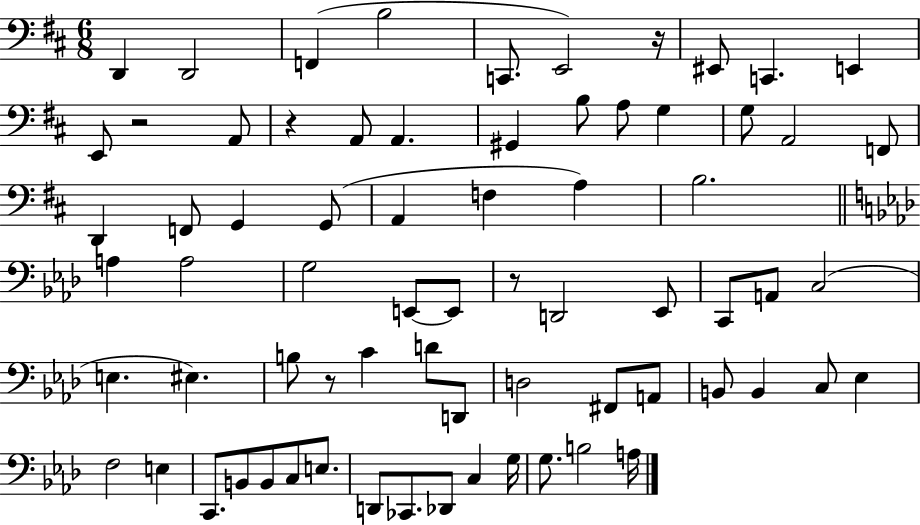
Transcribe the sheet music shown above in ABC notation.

X:1
T:
M:6/8
L:1/8
K:D clef=bass
D,,2 D,,4 | (=F,,2 B,4 | =C,,3/2 E,,4) z/2 | ^E,, =C,,3 =E,,2 |
E,, z4 A,, | z2 A,, A,,3 | ^G,,2 B, A, =G,2 | G, A,,4 =F,, |
D,,2 =F,, G,,2 (G,, | A,,2 =F,2 A,2) | B,6 ||
K:Ab clef=bass
=A,2 =A,4 | G,4 =E,,- =E,, | z =D,,4 E,, | C,, =A,, (C,4 |
=E,3 ^E,3) | =B, z C2 =D =D,, | =D,4 ^F,, =A,, | =B,, =B,,2 C, E,2 |
F,4 =E,2 | C,,3/2 =B,, =B,, C, =E,3/2 | =D,, _C,,3/2 _D,, =C,2 G,/2 | G,3/2 =B,4 =A,/2 |]